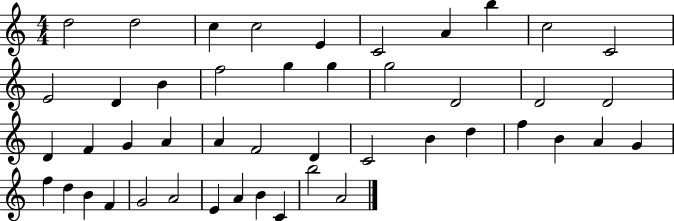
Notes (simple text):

D5/h D5/h C5/q C5/h E4/q C4/h A4/q B5/q C5/h C4/h E4/h D4/q B4/q F5/h G5/q G5/q G5/h D4/h D4/h D4/h D4/q F4/q G4/q A4/q A4/q F4/h D4/q C4/h B4/q D5/q F5/q B4/q A4/q G4/q F5/q D5/q B4/q F4/q G4/h A4/h E4/q A4/q B4/q C4/q B5/h A4/h